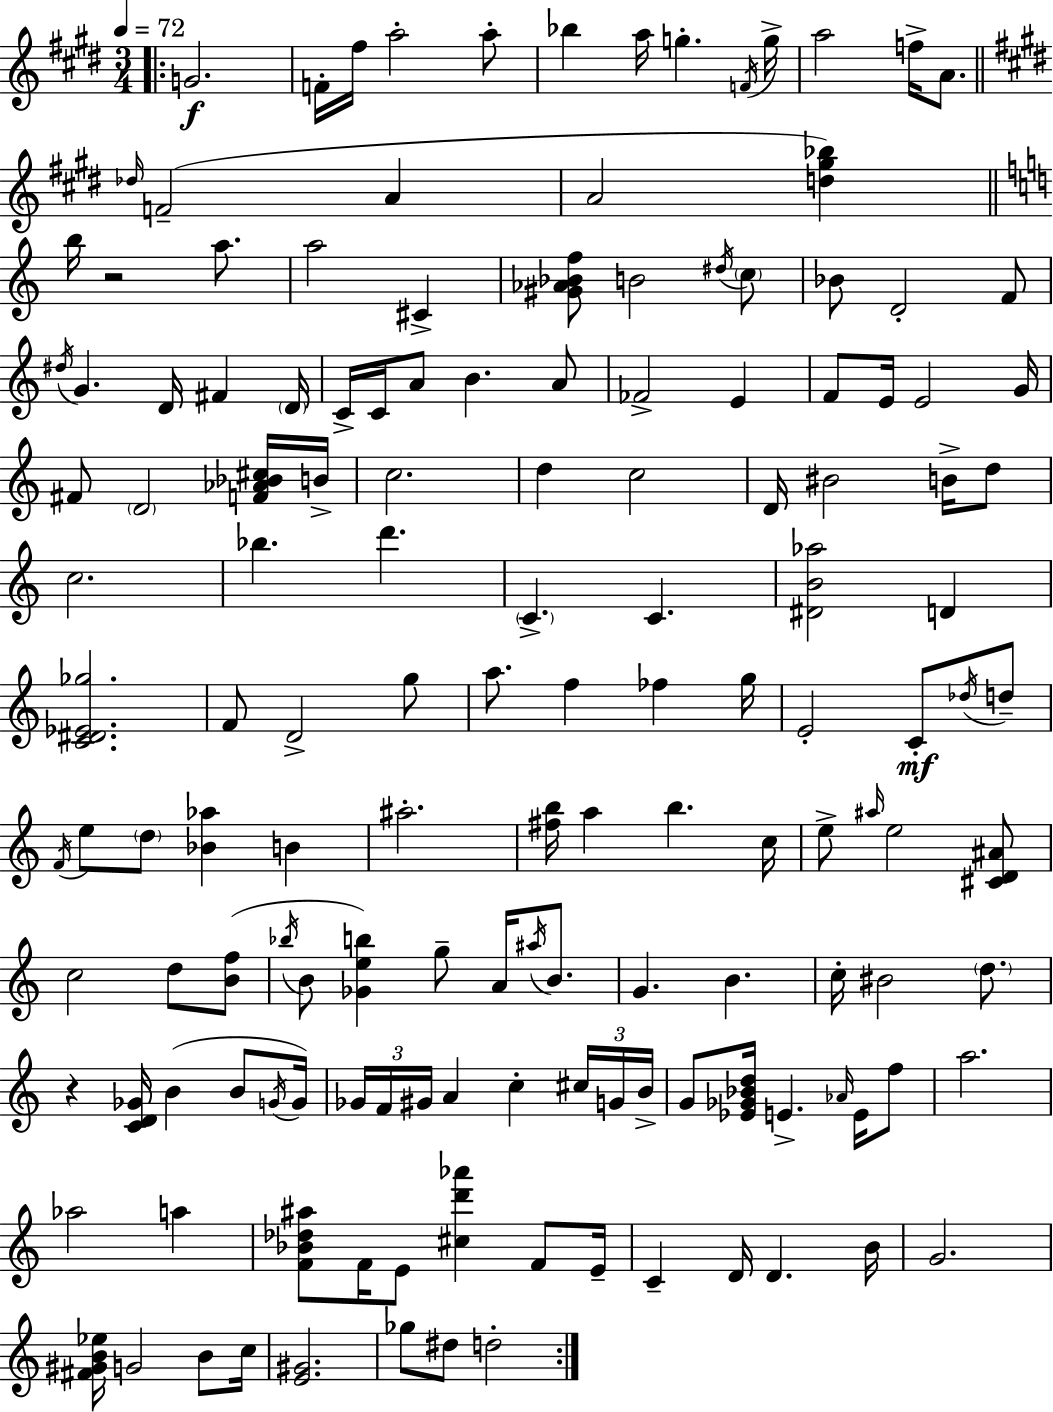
X:1
T:
M:3/4
L:1/8
Q:1/4=72
K:E
|: !f!=G6 | .=F/2 ^f/2 .a4 .a | _b2 a/2 .=g3 {/=F/2} !accent!=g/2 | a4 !accent!=f/2 A3/2 ||
K:E
{_d/2} (!tenuto!=F4 A2 | A4 [=dg_b]2) ||
K:C
b/2 z4 a3/2 | a4 !accent!^C2 | [^G_A_Bf] =B4 {/^d/2} c | _B .D4 F |
{/^d/2} G3 =D/2 ^F2 =D/2 | !accent!C/2 C/2 A B3 A | !accent!_F4 E2 | F E/2 E4 G/2 |
^F D4 [=F_A_B^c]/2 !accent!=B/2 | c6 | d2 c4 | D/2 ^B4 !accent!=B/2 d |
c6 | _b3 d'3 | !accent!C3 C3 | [^DB_a]4 =D2 |
[C^D_E_g]6 | F !accent!D4 g | a3/2 f2 _f2 g/2 | .E4 !mf!.C {/_d/2} !tenuto!=d |
{/F/2} e d [_B_a]2 =B2 | .^a6 | [^fb]/2 a2 b3 c/2 | !accent!e {^a/2} e4 [^CD^A] |
c4 d ([Bf] | {/_b/2} =B [_Ge=b]2) !tenuto!=g A/2 {/^a/2} =B3/2 | G3 B3 | .c/2 ^B4 d3/2 |
z2 [CD_G]/2 (B2 B {/=G/2} =G/2) | (3_G/2 F/2 ^G/2 A2 .c2 (3^c/2 =G/2 !accent!B/2 | G [_E_G_Bd]/2 !accent!=E3 {_A/2} =E/2 f | a6 |
_a4 =a2 | [F_B_d^a] F/2 E [^c=d'_a']2 F !tenuto!E/2 | !tenuto!C2 D/2 D3 B/2 | G6 |
[^F^GB_e]/2 =G4 B c/2 | [E^G]6 | _g ^d .=d4 :|